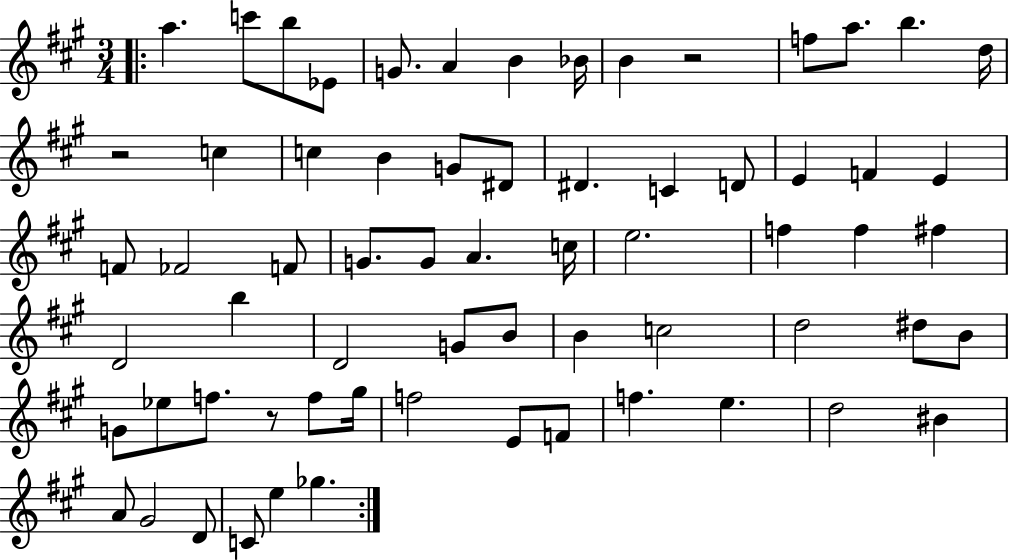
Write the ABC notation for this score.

X:1
T:
M:3/4
L:1/8
K:A
|: a3 =c' b _E | =G3/2 A2 B2 _B/2 | B2 z4 | =f a3/2 b3 d/2 |
z4 =c2 | =c2 B2 =G ^D | ^D3 =C2 =D | E2 =F2 E2 |
=F _F4 =F | =G3/2 =G A3 =c/2 | e6 | =f2 =f2 ^f2 |
D4 b2 | D4 =G B | B2 =c4 | d4 ^d B |
=G _e =f3/2 z =f ^g/2 | =f4 E =F | =f3 e3 | d4 ^B2 |
A G4 D | =C e2 _g3 :|